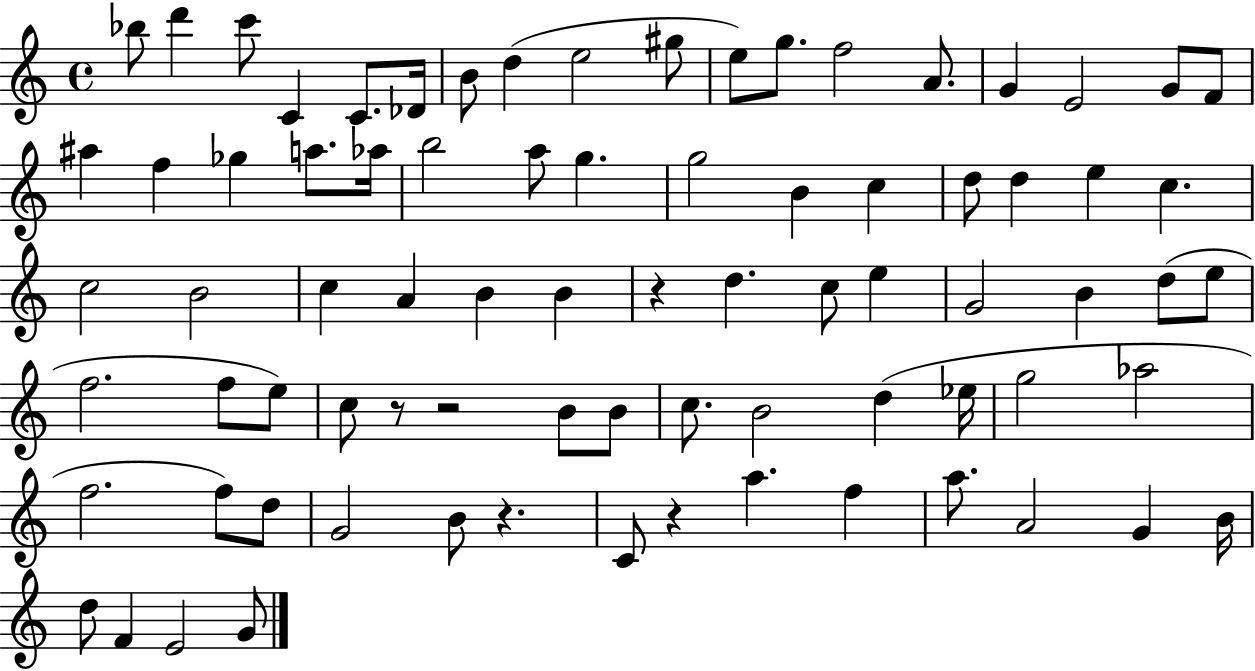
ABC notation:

X:1
T:
M:C
L:1/8
K:C
_b d'2 c' C2 C3/2 _D/2 | B (d2 e4 ^g | e) g3/2 f4 A3/2 | G2 E4 G F |
^a2 f2 _g2 =a3/2 _a/2 | b4 a g3 | g4 B2 c2 | d d2 e2 c3 |
c4 B4 | c2 A2 B2 B2 | z2 d3 c e2 | G4 B2 (d e |
f6 f e) | c z z4 B B | c3/2 B4 (d2 _e/2 | g4 _a4 |
f6 f) d | G4 B z3 | C z2 a3 f2 | a3/2 A4 G2 B/2 |
d F2 E4 G |]